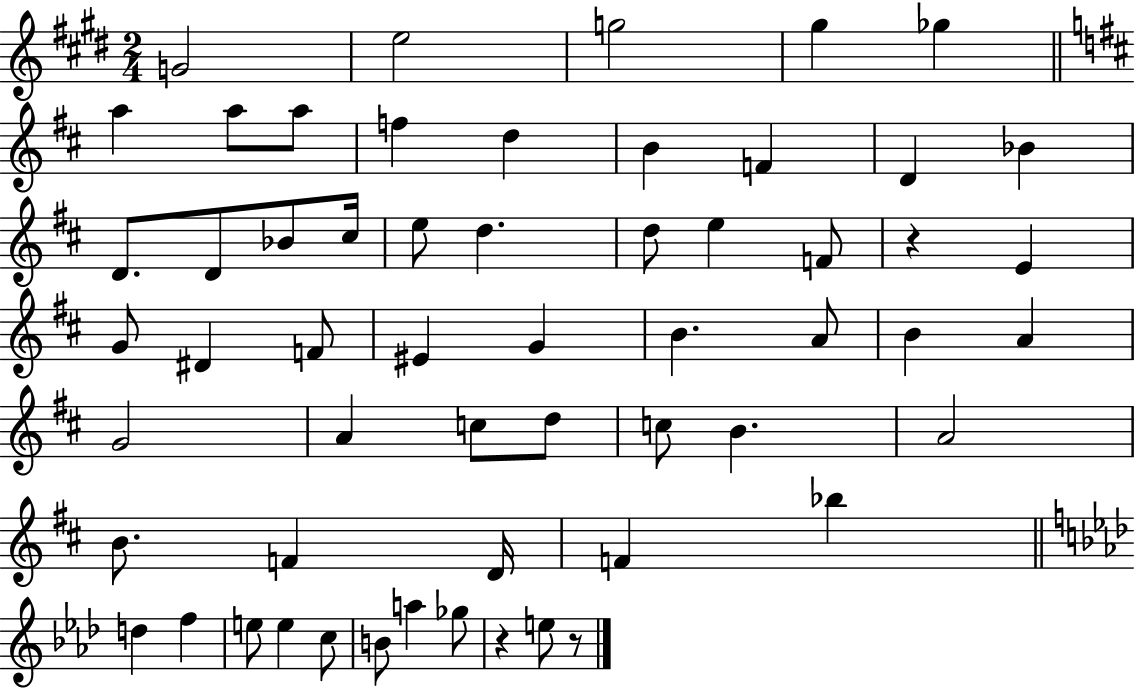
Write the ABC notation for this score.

X:1
T:
M:2/4
L:1/8
K:E
=G4 | e4 | =g4 | g2 _g2 ||
K:Bm
a2 a a | =f2 d2 | B2 =F2 | D2 _B2 |
D3/2 D _B c/2 | e d3 | d e2 =F | z2 E2 |
G ^D2 =F | ^E2 G2 | B3 A | B2 A2 |
G4 | A2 =c d | =c B3 | A4 |
B3/2 =F2 D/2 | =F2 _b2 ||
K:Ab
=d2 f2 | =e =e2 c | =B =a2 _g | z2 =e z |]